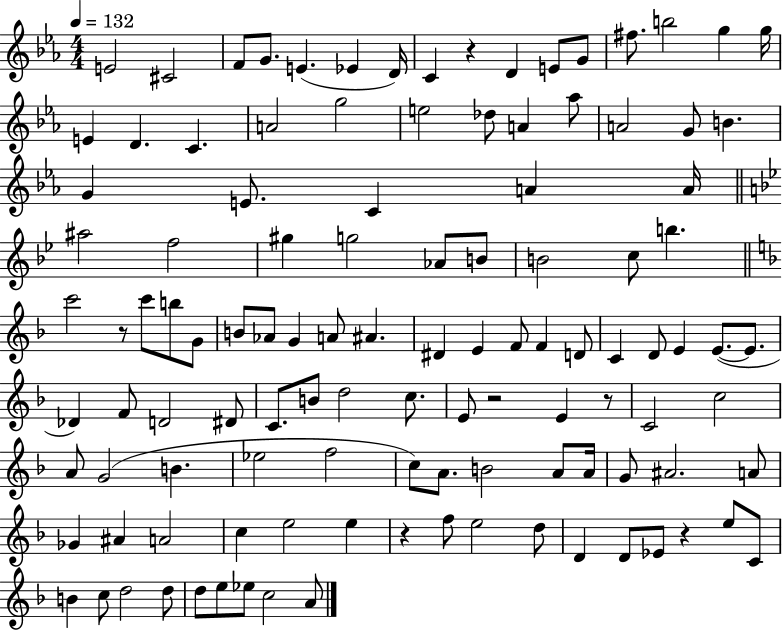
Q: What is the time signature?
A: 4/4